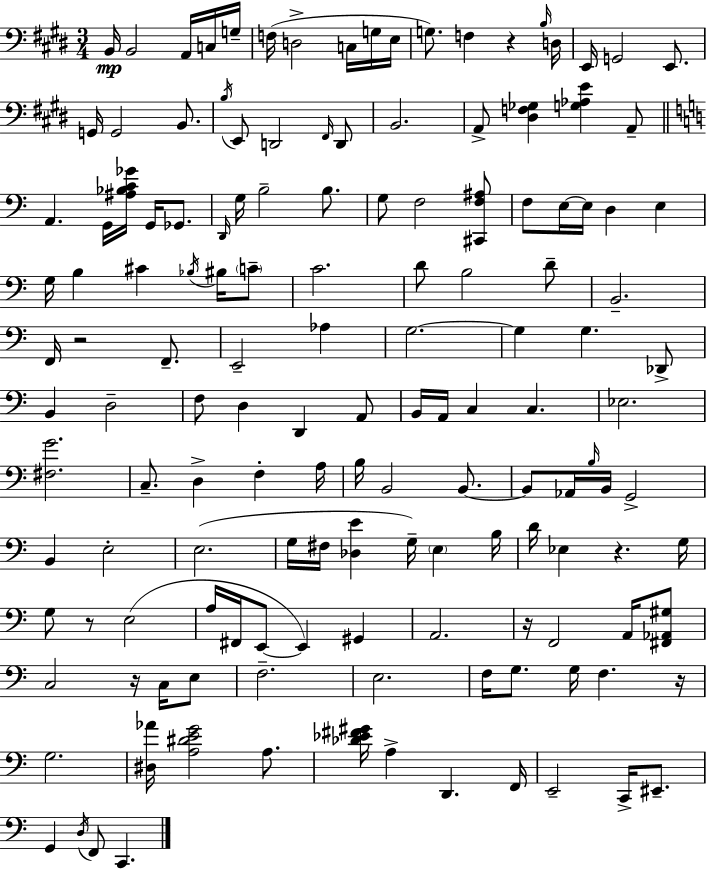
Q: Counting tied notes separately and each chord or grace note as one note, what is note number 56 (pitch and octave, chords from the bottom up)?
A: B3